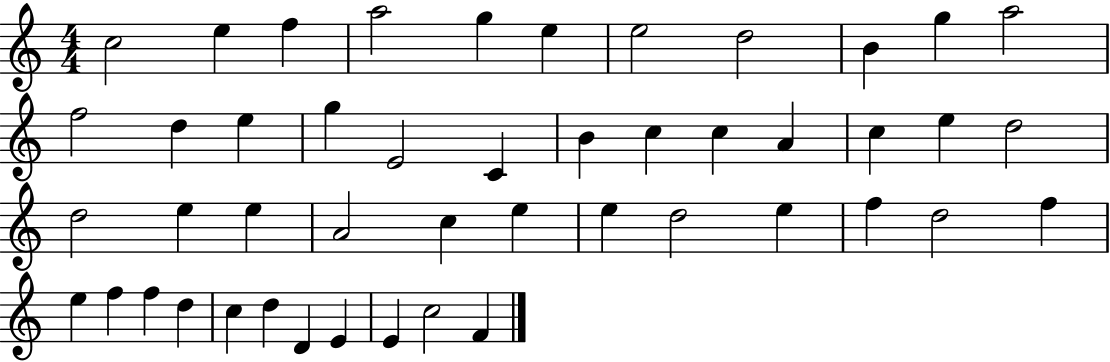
C5/h E5/q F5/q A5/h G5/q E5/q E5/h D5/h B4/q G5/q A5/h F5/h D5/q E5/q G5/q E4/h C4/q B4/q C5/q C5/q A4/q C5/q E5/q D5/h D5/h E5/q E5/q A4/h C5/q E5/q E5/q D5/h E5/q F5/q D5/h F5/q E5/q F5/q F5/q D5/q C5/q D5/q D4/q E4/q E4/q C5/h F4/q